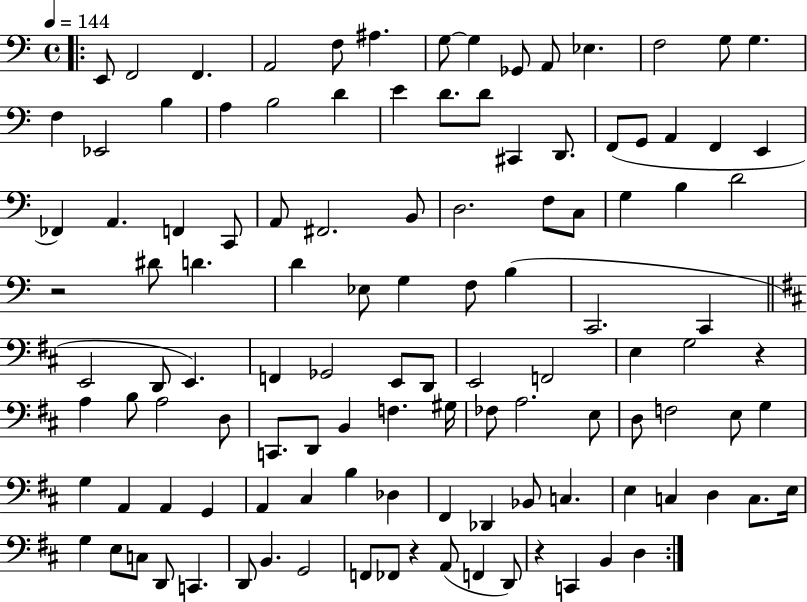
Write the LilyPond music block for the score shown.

{
  \clef bass
  \time 4/4
  \defaultTimeSignature
  \key c \major
  \tempo 4 = 144
  \repeat volta 2 { \bar ".|:" e,8 f,2 f,4. | a,2 f8 ais4. | g8~ g4 ges,8 a,8 ees4. | f2 g8 g4. | \break f4 ees,2 b4 | a4 b2 d'4 | e'4 d'8. d'8 cis,4 d,8. | f,8( g,8 a,4 f,4 e,4 | \break fes,4) a,4. f,4 c,8 | a,8 fis,2. b,8 | d2. f8 c8 | g4 b4 d'2 | \break r2 dis'8 d'4. | d'4 ees8 g4 f8 b4( | c,2. c,4 | \bar "||" \break \key d \major e,2 d,8 e,4.) | f,4 ges,2 e,8 d,8 | e,2 f,2 | e4 g2 r4 | \break a4 b8 a2 d8 | c,8. d,8 b,4 f4. gis16 | fes8 a2. e8 | d8 f2 e8 g4 | \break g4 a,4 a,4 g,4 | a,4 cis4 b4 des4 | fis,4 des,4 bes,8 c4. | e4 c4 d4 c8. e16 | \break g4 e8 c8 d,8 c,4. | d,8 b,4. g,2 | f,8 fes,8 r4 a,8( f,4 d,8) | r4 c,4 b,4 d4 | \break }
}